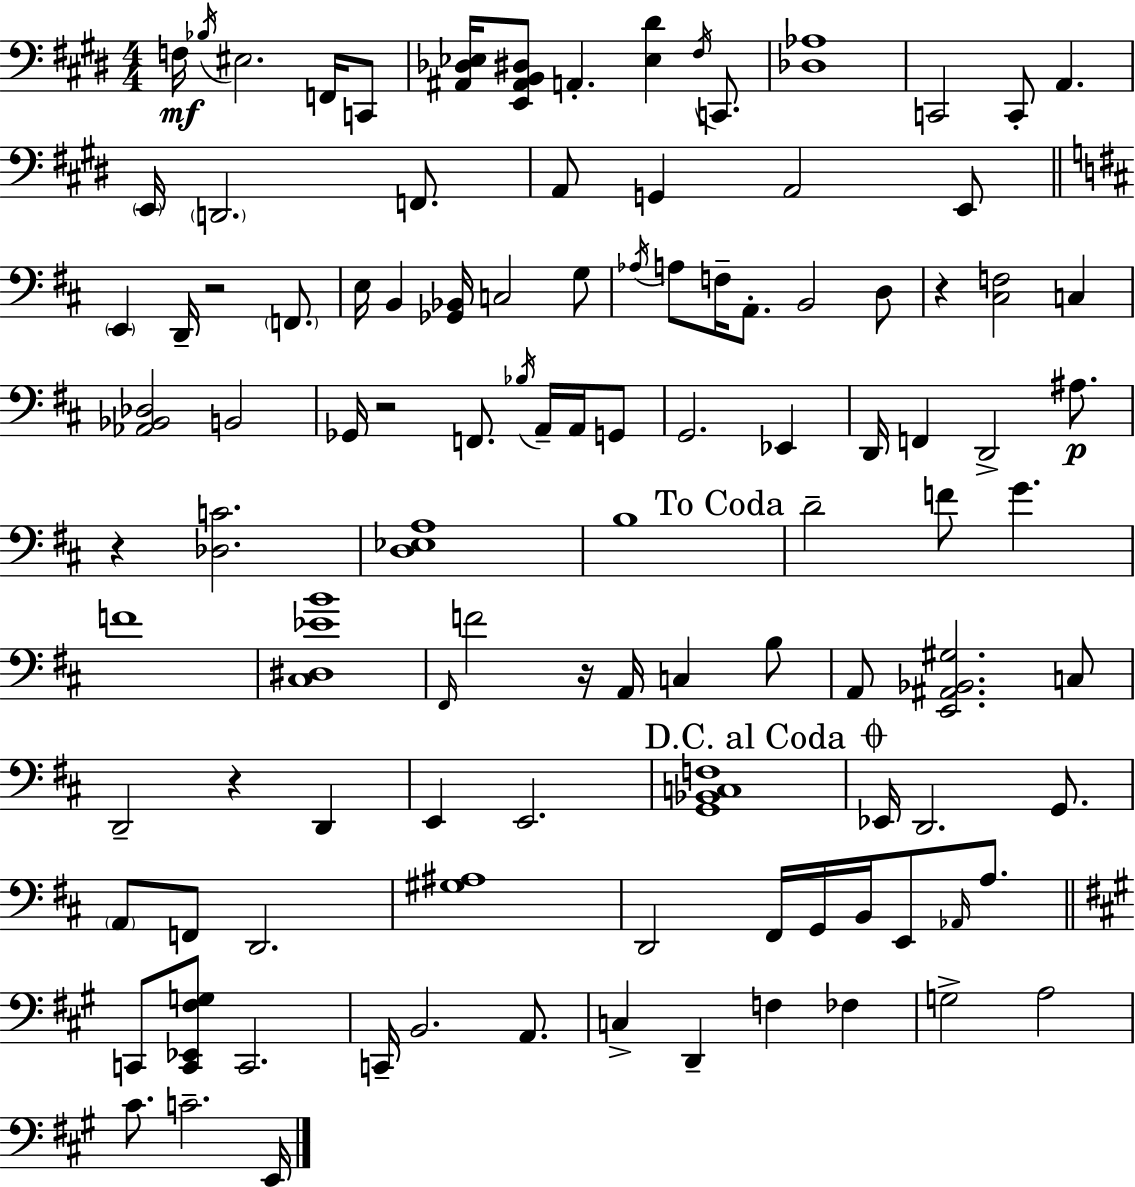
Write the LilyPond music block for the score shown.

{
  \clef bass
  \numericTimeSignature
  \time 4/4
  \key e \major
  f16\mf \acciaccatura { bes16 } eis2. f,16 c,8 | <ais, des ees>16 <e, ais, b, dis>8 a,4.-. <ees dis'>4 \acciaccatura { fis16 } c,8. | <des aes>1 | c,2 c,8-. a,4. | \break \parenthesize e,16 \parenthesize d,2. f,8. | a,8 g,4 a,2 e,8 | \bar "||" \break \key d \major \parenthesize e,4 d,16-- r2 \parenthesize f,8. | e16 b,4 <ges, bes,>16 c2 g8 | \acciaccatura { aes16 } a8 f16-- a,8.-. b,2 d8 | r4 <cis f>2 c4 | \break <aes, bes, des>2 b,2 | ges,16 r2 f,8. \acciaccatura { bes16 } a,16-- a,16 g,8 | g,2. ees,4 | d,16 f,4 d,2-> ais8.\p | \break r4 <des c'>2. | <d ees a>1 | b1 | \once \override Score.RehearsalMark.break-visibility = #begin-of-line-invisible \once \override Score.RehearsalMark.self-alignment-X = #RIGHT \mark "To Coda" d'2-- f'8 g'4. | \break f'1 | <cis dis ees' b'>1 | \grace { fis,16 } f'2 r16 a,16 c4 b8 | a,8 <e, ais, bes, gis>2. c8 | \break d,2-- r4 d,4 | e,4 e,2. | <g, bes, c f>1 | \once \override Score.RehearsalMark.break-visibility = #begin-of-line-invisible \once \override Score.RehearsalMark.self-alignment-X = #RIGHT \mark "D.C. al Coda" <>^\markup { \musicglyph "scripts.coda" } ees,16 d,2. g,8. | \break \parenthesize a,8 f,8 d,2. | <gis ais>1 | d,2 fis,16 g,16 b,16 e,8 \grace { aes,16 } a8. | \bar "||" \break \key a \major c,8 <c, ees, fis g>8 c,2. | c,16-- b,2. a,8. | c4-> d,4-- f4 fes4 | g2-> a2 | \break cis'8. c'2.-- e,16 | \bar "|."
}